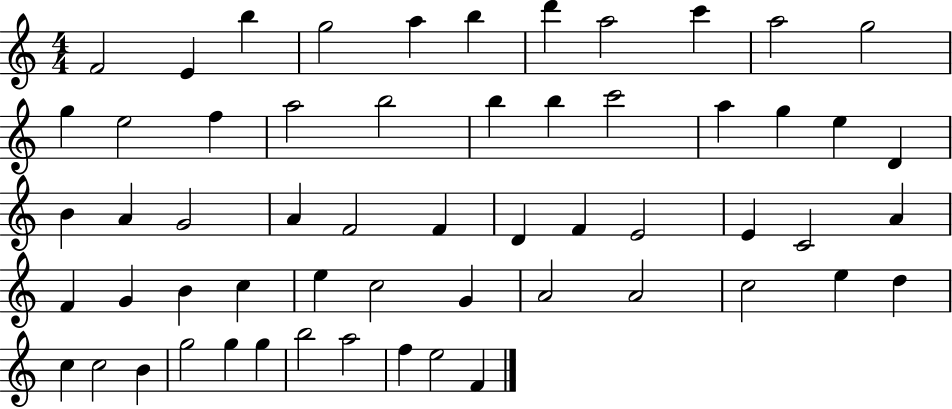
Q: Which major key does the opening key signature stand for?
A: C major